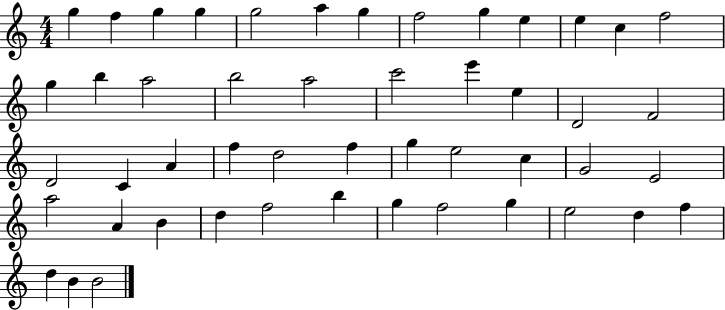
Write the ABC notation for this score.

X:1
T:
M:4/4
L:1/8
K:C
g2 f2 g2 g2 | g4 a2 g2 | f4 g2 e2 | e2 c2 f4 |
g2 b2 a4 | b4 a4 | c'4 e'2 e2 | D4 F4 |
D4 C2 A2 | f2 d4 f2 | g2 e4 c2 | G4 E4 |
a4 A2 B2 | d2 f4 b2 | g2 f4 g2 | e4 d2 f2 |
d2 B2 B4 |]